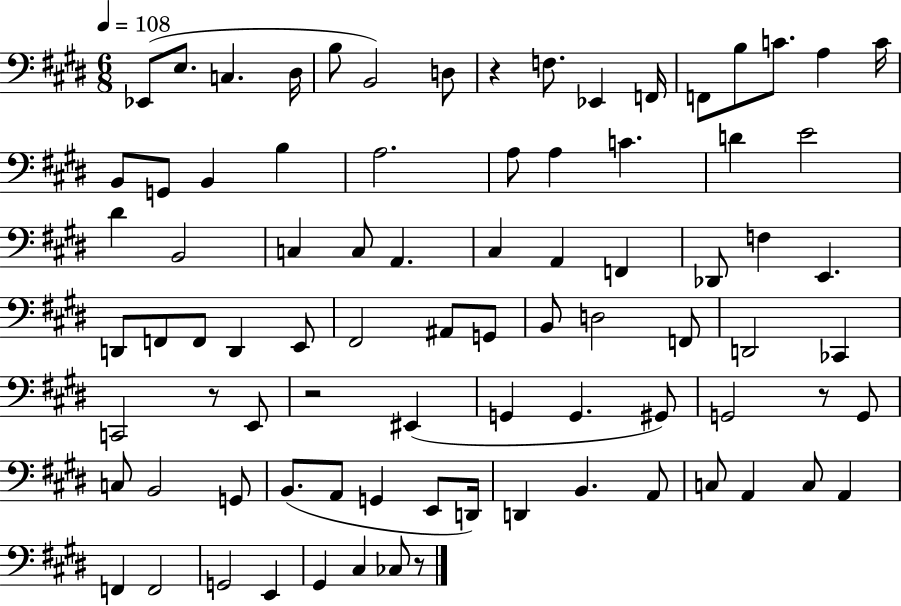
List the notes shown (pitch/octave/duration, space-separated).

Eb2/e E3/e. C3/q. D#3/s B3/e B2/h D3/e R/q F3/e. Eb2/q F2/s F2/e B3/e C4/e. A3/q C4/s B2/e G2/e B2/q B3/q A3/h. A3/e A3/q C4/q. D4/q E4/h D#4/q B2/h C3/q C3/e A2/q. C#3/q A2/q F2/q Db2/e F3/q E2/q. D2/e F2/e F2/e D2/q E2/e F#2/h A#2/e G2/e B2/e D3/h F2/e D2/h Cb2/q C2/h R/e E2/e R/h E#2/q G2/q G2/q. G#2/e G2/h R/e G2/e C3/e B2/h G2/e B2/e. A2/e G2/q E2/e D2/s D2/q B2/q. A2/e C3/e A2/q C3/e A2/q F2/q F2/h G2/h E2/q G#2/q C#3/q Cb3/e R/e